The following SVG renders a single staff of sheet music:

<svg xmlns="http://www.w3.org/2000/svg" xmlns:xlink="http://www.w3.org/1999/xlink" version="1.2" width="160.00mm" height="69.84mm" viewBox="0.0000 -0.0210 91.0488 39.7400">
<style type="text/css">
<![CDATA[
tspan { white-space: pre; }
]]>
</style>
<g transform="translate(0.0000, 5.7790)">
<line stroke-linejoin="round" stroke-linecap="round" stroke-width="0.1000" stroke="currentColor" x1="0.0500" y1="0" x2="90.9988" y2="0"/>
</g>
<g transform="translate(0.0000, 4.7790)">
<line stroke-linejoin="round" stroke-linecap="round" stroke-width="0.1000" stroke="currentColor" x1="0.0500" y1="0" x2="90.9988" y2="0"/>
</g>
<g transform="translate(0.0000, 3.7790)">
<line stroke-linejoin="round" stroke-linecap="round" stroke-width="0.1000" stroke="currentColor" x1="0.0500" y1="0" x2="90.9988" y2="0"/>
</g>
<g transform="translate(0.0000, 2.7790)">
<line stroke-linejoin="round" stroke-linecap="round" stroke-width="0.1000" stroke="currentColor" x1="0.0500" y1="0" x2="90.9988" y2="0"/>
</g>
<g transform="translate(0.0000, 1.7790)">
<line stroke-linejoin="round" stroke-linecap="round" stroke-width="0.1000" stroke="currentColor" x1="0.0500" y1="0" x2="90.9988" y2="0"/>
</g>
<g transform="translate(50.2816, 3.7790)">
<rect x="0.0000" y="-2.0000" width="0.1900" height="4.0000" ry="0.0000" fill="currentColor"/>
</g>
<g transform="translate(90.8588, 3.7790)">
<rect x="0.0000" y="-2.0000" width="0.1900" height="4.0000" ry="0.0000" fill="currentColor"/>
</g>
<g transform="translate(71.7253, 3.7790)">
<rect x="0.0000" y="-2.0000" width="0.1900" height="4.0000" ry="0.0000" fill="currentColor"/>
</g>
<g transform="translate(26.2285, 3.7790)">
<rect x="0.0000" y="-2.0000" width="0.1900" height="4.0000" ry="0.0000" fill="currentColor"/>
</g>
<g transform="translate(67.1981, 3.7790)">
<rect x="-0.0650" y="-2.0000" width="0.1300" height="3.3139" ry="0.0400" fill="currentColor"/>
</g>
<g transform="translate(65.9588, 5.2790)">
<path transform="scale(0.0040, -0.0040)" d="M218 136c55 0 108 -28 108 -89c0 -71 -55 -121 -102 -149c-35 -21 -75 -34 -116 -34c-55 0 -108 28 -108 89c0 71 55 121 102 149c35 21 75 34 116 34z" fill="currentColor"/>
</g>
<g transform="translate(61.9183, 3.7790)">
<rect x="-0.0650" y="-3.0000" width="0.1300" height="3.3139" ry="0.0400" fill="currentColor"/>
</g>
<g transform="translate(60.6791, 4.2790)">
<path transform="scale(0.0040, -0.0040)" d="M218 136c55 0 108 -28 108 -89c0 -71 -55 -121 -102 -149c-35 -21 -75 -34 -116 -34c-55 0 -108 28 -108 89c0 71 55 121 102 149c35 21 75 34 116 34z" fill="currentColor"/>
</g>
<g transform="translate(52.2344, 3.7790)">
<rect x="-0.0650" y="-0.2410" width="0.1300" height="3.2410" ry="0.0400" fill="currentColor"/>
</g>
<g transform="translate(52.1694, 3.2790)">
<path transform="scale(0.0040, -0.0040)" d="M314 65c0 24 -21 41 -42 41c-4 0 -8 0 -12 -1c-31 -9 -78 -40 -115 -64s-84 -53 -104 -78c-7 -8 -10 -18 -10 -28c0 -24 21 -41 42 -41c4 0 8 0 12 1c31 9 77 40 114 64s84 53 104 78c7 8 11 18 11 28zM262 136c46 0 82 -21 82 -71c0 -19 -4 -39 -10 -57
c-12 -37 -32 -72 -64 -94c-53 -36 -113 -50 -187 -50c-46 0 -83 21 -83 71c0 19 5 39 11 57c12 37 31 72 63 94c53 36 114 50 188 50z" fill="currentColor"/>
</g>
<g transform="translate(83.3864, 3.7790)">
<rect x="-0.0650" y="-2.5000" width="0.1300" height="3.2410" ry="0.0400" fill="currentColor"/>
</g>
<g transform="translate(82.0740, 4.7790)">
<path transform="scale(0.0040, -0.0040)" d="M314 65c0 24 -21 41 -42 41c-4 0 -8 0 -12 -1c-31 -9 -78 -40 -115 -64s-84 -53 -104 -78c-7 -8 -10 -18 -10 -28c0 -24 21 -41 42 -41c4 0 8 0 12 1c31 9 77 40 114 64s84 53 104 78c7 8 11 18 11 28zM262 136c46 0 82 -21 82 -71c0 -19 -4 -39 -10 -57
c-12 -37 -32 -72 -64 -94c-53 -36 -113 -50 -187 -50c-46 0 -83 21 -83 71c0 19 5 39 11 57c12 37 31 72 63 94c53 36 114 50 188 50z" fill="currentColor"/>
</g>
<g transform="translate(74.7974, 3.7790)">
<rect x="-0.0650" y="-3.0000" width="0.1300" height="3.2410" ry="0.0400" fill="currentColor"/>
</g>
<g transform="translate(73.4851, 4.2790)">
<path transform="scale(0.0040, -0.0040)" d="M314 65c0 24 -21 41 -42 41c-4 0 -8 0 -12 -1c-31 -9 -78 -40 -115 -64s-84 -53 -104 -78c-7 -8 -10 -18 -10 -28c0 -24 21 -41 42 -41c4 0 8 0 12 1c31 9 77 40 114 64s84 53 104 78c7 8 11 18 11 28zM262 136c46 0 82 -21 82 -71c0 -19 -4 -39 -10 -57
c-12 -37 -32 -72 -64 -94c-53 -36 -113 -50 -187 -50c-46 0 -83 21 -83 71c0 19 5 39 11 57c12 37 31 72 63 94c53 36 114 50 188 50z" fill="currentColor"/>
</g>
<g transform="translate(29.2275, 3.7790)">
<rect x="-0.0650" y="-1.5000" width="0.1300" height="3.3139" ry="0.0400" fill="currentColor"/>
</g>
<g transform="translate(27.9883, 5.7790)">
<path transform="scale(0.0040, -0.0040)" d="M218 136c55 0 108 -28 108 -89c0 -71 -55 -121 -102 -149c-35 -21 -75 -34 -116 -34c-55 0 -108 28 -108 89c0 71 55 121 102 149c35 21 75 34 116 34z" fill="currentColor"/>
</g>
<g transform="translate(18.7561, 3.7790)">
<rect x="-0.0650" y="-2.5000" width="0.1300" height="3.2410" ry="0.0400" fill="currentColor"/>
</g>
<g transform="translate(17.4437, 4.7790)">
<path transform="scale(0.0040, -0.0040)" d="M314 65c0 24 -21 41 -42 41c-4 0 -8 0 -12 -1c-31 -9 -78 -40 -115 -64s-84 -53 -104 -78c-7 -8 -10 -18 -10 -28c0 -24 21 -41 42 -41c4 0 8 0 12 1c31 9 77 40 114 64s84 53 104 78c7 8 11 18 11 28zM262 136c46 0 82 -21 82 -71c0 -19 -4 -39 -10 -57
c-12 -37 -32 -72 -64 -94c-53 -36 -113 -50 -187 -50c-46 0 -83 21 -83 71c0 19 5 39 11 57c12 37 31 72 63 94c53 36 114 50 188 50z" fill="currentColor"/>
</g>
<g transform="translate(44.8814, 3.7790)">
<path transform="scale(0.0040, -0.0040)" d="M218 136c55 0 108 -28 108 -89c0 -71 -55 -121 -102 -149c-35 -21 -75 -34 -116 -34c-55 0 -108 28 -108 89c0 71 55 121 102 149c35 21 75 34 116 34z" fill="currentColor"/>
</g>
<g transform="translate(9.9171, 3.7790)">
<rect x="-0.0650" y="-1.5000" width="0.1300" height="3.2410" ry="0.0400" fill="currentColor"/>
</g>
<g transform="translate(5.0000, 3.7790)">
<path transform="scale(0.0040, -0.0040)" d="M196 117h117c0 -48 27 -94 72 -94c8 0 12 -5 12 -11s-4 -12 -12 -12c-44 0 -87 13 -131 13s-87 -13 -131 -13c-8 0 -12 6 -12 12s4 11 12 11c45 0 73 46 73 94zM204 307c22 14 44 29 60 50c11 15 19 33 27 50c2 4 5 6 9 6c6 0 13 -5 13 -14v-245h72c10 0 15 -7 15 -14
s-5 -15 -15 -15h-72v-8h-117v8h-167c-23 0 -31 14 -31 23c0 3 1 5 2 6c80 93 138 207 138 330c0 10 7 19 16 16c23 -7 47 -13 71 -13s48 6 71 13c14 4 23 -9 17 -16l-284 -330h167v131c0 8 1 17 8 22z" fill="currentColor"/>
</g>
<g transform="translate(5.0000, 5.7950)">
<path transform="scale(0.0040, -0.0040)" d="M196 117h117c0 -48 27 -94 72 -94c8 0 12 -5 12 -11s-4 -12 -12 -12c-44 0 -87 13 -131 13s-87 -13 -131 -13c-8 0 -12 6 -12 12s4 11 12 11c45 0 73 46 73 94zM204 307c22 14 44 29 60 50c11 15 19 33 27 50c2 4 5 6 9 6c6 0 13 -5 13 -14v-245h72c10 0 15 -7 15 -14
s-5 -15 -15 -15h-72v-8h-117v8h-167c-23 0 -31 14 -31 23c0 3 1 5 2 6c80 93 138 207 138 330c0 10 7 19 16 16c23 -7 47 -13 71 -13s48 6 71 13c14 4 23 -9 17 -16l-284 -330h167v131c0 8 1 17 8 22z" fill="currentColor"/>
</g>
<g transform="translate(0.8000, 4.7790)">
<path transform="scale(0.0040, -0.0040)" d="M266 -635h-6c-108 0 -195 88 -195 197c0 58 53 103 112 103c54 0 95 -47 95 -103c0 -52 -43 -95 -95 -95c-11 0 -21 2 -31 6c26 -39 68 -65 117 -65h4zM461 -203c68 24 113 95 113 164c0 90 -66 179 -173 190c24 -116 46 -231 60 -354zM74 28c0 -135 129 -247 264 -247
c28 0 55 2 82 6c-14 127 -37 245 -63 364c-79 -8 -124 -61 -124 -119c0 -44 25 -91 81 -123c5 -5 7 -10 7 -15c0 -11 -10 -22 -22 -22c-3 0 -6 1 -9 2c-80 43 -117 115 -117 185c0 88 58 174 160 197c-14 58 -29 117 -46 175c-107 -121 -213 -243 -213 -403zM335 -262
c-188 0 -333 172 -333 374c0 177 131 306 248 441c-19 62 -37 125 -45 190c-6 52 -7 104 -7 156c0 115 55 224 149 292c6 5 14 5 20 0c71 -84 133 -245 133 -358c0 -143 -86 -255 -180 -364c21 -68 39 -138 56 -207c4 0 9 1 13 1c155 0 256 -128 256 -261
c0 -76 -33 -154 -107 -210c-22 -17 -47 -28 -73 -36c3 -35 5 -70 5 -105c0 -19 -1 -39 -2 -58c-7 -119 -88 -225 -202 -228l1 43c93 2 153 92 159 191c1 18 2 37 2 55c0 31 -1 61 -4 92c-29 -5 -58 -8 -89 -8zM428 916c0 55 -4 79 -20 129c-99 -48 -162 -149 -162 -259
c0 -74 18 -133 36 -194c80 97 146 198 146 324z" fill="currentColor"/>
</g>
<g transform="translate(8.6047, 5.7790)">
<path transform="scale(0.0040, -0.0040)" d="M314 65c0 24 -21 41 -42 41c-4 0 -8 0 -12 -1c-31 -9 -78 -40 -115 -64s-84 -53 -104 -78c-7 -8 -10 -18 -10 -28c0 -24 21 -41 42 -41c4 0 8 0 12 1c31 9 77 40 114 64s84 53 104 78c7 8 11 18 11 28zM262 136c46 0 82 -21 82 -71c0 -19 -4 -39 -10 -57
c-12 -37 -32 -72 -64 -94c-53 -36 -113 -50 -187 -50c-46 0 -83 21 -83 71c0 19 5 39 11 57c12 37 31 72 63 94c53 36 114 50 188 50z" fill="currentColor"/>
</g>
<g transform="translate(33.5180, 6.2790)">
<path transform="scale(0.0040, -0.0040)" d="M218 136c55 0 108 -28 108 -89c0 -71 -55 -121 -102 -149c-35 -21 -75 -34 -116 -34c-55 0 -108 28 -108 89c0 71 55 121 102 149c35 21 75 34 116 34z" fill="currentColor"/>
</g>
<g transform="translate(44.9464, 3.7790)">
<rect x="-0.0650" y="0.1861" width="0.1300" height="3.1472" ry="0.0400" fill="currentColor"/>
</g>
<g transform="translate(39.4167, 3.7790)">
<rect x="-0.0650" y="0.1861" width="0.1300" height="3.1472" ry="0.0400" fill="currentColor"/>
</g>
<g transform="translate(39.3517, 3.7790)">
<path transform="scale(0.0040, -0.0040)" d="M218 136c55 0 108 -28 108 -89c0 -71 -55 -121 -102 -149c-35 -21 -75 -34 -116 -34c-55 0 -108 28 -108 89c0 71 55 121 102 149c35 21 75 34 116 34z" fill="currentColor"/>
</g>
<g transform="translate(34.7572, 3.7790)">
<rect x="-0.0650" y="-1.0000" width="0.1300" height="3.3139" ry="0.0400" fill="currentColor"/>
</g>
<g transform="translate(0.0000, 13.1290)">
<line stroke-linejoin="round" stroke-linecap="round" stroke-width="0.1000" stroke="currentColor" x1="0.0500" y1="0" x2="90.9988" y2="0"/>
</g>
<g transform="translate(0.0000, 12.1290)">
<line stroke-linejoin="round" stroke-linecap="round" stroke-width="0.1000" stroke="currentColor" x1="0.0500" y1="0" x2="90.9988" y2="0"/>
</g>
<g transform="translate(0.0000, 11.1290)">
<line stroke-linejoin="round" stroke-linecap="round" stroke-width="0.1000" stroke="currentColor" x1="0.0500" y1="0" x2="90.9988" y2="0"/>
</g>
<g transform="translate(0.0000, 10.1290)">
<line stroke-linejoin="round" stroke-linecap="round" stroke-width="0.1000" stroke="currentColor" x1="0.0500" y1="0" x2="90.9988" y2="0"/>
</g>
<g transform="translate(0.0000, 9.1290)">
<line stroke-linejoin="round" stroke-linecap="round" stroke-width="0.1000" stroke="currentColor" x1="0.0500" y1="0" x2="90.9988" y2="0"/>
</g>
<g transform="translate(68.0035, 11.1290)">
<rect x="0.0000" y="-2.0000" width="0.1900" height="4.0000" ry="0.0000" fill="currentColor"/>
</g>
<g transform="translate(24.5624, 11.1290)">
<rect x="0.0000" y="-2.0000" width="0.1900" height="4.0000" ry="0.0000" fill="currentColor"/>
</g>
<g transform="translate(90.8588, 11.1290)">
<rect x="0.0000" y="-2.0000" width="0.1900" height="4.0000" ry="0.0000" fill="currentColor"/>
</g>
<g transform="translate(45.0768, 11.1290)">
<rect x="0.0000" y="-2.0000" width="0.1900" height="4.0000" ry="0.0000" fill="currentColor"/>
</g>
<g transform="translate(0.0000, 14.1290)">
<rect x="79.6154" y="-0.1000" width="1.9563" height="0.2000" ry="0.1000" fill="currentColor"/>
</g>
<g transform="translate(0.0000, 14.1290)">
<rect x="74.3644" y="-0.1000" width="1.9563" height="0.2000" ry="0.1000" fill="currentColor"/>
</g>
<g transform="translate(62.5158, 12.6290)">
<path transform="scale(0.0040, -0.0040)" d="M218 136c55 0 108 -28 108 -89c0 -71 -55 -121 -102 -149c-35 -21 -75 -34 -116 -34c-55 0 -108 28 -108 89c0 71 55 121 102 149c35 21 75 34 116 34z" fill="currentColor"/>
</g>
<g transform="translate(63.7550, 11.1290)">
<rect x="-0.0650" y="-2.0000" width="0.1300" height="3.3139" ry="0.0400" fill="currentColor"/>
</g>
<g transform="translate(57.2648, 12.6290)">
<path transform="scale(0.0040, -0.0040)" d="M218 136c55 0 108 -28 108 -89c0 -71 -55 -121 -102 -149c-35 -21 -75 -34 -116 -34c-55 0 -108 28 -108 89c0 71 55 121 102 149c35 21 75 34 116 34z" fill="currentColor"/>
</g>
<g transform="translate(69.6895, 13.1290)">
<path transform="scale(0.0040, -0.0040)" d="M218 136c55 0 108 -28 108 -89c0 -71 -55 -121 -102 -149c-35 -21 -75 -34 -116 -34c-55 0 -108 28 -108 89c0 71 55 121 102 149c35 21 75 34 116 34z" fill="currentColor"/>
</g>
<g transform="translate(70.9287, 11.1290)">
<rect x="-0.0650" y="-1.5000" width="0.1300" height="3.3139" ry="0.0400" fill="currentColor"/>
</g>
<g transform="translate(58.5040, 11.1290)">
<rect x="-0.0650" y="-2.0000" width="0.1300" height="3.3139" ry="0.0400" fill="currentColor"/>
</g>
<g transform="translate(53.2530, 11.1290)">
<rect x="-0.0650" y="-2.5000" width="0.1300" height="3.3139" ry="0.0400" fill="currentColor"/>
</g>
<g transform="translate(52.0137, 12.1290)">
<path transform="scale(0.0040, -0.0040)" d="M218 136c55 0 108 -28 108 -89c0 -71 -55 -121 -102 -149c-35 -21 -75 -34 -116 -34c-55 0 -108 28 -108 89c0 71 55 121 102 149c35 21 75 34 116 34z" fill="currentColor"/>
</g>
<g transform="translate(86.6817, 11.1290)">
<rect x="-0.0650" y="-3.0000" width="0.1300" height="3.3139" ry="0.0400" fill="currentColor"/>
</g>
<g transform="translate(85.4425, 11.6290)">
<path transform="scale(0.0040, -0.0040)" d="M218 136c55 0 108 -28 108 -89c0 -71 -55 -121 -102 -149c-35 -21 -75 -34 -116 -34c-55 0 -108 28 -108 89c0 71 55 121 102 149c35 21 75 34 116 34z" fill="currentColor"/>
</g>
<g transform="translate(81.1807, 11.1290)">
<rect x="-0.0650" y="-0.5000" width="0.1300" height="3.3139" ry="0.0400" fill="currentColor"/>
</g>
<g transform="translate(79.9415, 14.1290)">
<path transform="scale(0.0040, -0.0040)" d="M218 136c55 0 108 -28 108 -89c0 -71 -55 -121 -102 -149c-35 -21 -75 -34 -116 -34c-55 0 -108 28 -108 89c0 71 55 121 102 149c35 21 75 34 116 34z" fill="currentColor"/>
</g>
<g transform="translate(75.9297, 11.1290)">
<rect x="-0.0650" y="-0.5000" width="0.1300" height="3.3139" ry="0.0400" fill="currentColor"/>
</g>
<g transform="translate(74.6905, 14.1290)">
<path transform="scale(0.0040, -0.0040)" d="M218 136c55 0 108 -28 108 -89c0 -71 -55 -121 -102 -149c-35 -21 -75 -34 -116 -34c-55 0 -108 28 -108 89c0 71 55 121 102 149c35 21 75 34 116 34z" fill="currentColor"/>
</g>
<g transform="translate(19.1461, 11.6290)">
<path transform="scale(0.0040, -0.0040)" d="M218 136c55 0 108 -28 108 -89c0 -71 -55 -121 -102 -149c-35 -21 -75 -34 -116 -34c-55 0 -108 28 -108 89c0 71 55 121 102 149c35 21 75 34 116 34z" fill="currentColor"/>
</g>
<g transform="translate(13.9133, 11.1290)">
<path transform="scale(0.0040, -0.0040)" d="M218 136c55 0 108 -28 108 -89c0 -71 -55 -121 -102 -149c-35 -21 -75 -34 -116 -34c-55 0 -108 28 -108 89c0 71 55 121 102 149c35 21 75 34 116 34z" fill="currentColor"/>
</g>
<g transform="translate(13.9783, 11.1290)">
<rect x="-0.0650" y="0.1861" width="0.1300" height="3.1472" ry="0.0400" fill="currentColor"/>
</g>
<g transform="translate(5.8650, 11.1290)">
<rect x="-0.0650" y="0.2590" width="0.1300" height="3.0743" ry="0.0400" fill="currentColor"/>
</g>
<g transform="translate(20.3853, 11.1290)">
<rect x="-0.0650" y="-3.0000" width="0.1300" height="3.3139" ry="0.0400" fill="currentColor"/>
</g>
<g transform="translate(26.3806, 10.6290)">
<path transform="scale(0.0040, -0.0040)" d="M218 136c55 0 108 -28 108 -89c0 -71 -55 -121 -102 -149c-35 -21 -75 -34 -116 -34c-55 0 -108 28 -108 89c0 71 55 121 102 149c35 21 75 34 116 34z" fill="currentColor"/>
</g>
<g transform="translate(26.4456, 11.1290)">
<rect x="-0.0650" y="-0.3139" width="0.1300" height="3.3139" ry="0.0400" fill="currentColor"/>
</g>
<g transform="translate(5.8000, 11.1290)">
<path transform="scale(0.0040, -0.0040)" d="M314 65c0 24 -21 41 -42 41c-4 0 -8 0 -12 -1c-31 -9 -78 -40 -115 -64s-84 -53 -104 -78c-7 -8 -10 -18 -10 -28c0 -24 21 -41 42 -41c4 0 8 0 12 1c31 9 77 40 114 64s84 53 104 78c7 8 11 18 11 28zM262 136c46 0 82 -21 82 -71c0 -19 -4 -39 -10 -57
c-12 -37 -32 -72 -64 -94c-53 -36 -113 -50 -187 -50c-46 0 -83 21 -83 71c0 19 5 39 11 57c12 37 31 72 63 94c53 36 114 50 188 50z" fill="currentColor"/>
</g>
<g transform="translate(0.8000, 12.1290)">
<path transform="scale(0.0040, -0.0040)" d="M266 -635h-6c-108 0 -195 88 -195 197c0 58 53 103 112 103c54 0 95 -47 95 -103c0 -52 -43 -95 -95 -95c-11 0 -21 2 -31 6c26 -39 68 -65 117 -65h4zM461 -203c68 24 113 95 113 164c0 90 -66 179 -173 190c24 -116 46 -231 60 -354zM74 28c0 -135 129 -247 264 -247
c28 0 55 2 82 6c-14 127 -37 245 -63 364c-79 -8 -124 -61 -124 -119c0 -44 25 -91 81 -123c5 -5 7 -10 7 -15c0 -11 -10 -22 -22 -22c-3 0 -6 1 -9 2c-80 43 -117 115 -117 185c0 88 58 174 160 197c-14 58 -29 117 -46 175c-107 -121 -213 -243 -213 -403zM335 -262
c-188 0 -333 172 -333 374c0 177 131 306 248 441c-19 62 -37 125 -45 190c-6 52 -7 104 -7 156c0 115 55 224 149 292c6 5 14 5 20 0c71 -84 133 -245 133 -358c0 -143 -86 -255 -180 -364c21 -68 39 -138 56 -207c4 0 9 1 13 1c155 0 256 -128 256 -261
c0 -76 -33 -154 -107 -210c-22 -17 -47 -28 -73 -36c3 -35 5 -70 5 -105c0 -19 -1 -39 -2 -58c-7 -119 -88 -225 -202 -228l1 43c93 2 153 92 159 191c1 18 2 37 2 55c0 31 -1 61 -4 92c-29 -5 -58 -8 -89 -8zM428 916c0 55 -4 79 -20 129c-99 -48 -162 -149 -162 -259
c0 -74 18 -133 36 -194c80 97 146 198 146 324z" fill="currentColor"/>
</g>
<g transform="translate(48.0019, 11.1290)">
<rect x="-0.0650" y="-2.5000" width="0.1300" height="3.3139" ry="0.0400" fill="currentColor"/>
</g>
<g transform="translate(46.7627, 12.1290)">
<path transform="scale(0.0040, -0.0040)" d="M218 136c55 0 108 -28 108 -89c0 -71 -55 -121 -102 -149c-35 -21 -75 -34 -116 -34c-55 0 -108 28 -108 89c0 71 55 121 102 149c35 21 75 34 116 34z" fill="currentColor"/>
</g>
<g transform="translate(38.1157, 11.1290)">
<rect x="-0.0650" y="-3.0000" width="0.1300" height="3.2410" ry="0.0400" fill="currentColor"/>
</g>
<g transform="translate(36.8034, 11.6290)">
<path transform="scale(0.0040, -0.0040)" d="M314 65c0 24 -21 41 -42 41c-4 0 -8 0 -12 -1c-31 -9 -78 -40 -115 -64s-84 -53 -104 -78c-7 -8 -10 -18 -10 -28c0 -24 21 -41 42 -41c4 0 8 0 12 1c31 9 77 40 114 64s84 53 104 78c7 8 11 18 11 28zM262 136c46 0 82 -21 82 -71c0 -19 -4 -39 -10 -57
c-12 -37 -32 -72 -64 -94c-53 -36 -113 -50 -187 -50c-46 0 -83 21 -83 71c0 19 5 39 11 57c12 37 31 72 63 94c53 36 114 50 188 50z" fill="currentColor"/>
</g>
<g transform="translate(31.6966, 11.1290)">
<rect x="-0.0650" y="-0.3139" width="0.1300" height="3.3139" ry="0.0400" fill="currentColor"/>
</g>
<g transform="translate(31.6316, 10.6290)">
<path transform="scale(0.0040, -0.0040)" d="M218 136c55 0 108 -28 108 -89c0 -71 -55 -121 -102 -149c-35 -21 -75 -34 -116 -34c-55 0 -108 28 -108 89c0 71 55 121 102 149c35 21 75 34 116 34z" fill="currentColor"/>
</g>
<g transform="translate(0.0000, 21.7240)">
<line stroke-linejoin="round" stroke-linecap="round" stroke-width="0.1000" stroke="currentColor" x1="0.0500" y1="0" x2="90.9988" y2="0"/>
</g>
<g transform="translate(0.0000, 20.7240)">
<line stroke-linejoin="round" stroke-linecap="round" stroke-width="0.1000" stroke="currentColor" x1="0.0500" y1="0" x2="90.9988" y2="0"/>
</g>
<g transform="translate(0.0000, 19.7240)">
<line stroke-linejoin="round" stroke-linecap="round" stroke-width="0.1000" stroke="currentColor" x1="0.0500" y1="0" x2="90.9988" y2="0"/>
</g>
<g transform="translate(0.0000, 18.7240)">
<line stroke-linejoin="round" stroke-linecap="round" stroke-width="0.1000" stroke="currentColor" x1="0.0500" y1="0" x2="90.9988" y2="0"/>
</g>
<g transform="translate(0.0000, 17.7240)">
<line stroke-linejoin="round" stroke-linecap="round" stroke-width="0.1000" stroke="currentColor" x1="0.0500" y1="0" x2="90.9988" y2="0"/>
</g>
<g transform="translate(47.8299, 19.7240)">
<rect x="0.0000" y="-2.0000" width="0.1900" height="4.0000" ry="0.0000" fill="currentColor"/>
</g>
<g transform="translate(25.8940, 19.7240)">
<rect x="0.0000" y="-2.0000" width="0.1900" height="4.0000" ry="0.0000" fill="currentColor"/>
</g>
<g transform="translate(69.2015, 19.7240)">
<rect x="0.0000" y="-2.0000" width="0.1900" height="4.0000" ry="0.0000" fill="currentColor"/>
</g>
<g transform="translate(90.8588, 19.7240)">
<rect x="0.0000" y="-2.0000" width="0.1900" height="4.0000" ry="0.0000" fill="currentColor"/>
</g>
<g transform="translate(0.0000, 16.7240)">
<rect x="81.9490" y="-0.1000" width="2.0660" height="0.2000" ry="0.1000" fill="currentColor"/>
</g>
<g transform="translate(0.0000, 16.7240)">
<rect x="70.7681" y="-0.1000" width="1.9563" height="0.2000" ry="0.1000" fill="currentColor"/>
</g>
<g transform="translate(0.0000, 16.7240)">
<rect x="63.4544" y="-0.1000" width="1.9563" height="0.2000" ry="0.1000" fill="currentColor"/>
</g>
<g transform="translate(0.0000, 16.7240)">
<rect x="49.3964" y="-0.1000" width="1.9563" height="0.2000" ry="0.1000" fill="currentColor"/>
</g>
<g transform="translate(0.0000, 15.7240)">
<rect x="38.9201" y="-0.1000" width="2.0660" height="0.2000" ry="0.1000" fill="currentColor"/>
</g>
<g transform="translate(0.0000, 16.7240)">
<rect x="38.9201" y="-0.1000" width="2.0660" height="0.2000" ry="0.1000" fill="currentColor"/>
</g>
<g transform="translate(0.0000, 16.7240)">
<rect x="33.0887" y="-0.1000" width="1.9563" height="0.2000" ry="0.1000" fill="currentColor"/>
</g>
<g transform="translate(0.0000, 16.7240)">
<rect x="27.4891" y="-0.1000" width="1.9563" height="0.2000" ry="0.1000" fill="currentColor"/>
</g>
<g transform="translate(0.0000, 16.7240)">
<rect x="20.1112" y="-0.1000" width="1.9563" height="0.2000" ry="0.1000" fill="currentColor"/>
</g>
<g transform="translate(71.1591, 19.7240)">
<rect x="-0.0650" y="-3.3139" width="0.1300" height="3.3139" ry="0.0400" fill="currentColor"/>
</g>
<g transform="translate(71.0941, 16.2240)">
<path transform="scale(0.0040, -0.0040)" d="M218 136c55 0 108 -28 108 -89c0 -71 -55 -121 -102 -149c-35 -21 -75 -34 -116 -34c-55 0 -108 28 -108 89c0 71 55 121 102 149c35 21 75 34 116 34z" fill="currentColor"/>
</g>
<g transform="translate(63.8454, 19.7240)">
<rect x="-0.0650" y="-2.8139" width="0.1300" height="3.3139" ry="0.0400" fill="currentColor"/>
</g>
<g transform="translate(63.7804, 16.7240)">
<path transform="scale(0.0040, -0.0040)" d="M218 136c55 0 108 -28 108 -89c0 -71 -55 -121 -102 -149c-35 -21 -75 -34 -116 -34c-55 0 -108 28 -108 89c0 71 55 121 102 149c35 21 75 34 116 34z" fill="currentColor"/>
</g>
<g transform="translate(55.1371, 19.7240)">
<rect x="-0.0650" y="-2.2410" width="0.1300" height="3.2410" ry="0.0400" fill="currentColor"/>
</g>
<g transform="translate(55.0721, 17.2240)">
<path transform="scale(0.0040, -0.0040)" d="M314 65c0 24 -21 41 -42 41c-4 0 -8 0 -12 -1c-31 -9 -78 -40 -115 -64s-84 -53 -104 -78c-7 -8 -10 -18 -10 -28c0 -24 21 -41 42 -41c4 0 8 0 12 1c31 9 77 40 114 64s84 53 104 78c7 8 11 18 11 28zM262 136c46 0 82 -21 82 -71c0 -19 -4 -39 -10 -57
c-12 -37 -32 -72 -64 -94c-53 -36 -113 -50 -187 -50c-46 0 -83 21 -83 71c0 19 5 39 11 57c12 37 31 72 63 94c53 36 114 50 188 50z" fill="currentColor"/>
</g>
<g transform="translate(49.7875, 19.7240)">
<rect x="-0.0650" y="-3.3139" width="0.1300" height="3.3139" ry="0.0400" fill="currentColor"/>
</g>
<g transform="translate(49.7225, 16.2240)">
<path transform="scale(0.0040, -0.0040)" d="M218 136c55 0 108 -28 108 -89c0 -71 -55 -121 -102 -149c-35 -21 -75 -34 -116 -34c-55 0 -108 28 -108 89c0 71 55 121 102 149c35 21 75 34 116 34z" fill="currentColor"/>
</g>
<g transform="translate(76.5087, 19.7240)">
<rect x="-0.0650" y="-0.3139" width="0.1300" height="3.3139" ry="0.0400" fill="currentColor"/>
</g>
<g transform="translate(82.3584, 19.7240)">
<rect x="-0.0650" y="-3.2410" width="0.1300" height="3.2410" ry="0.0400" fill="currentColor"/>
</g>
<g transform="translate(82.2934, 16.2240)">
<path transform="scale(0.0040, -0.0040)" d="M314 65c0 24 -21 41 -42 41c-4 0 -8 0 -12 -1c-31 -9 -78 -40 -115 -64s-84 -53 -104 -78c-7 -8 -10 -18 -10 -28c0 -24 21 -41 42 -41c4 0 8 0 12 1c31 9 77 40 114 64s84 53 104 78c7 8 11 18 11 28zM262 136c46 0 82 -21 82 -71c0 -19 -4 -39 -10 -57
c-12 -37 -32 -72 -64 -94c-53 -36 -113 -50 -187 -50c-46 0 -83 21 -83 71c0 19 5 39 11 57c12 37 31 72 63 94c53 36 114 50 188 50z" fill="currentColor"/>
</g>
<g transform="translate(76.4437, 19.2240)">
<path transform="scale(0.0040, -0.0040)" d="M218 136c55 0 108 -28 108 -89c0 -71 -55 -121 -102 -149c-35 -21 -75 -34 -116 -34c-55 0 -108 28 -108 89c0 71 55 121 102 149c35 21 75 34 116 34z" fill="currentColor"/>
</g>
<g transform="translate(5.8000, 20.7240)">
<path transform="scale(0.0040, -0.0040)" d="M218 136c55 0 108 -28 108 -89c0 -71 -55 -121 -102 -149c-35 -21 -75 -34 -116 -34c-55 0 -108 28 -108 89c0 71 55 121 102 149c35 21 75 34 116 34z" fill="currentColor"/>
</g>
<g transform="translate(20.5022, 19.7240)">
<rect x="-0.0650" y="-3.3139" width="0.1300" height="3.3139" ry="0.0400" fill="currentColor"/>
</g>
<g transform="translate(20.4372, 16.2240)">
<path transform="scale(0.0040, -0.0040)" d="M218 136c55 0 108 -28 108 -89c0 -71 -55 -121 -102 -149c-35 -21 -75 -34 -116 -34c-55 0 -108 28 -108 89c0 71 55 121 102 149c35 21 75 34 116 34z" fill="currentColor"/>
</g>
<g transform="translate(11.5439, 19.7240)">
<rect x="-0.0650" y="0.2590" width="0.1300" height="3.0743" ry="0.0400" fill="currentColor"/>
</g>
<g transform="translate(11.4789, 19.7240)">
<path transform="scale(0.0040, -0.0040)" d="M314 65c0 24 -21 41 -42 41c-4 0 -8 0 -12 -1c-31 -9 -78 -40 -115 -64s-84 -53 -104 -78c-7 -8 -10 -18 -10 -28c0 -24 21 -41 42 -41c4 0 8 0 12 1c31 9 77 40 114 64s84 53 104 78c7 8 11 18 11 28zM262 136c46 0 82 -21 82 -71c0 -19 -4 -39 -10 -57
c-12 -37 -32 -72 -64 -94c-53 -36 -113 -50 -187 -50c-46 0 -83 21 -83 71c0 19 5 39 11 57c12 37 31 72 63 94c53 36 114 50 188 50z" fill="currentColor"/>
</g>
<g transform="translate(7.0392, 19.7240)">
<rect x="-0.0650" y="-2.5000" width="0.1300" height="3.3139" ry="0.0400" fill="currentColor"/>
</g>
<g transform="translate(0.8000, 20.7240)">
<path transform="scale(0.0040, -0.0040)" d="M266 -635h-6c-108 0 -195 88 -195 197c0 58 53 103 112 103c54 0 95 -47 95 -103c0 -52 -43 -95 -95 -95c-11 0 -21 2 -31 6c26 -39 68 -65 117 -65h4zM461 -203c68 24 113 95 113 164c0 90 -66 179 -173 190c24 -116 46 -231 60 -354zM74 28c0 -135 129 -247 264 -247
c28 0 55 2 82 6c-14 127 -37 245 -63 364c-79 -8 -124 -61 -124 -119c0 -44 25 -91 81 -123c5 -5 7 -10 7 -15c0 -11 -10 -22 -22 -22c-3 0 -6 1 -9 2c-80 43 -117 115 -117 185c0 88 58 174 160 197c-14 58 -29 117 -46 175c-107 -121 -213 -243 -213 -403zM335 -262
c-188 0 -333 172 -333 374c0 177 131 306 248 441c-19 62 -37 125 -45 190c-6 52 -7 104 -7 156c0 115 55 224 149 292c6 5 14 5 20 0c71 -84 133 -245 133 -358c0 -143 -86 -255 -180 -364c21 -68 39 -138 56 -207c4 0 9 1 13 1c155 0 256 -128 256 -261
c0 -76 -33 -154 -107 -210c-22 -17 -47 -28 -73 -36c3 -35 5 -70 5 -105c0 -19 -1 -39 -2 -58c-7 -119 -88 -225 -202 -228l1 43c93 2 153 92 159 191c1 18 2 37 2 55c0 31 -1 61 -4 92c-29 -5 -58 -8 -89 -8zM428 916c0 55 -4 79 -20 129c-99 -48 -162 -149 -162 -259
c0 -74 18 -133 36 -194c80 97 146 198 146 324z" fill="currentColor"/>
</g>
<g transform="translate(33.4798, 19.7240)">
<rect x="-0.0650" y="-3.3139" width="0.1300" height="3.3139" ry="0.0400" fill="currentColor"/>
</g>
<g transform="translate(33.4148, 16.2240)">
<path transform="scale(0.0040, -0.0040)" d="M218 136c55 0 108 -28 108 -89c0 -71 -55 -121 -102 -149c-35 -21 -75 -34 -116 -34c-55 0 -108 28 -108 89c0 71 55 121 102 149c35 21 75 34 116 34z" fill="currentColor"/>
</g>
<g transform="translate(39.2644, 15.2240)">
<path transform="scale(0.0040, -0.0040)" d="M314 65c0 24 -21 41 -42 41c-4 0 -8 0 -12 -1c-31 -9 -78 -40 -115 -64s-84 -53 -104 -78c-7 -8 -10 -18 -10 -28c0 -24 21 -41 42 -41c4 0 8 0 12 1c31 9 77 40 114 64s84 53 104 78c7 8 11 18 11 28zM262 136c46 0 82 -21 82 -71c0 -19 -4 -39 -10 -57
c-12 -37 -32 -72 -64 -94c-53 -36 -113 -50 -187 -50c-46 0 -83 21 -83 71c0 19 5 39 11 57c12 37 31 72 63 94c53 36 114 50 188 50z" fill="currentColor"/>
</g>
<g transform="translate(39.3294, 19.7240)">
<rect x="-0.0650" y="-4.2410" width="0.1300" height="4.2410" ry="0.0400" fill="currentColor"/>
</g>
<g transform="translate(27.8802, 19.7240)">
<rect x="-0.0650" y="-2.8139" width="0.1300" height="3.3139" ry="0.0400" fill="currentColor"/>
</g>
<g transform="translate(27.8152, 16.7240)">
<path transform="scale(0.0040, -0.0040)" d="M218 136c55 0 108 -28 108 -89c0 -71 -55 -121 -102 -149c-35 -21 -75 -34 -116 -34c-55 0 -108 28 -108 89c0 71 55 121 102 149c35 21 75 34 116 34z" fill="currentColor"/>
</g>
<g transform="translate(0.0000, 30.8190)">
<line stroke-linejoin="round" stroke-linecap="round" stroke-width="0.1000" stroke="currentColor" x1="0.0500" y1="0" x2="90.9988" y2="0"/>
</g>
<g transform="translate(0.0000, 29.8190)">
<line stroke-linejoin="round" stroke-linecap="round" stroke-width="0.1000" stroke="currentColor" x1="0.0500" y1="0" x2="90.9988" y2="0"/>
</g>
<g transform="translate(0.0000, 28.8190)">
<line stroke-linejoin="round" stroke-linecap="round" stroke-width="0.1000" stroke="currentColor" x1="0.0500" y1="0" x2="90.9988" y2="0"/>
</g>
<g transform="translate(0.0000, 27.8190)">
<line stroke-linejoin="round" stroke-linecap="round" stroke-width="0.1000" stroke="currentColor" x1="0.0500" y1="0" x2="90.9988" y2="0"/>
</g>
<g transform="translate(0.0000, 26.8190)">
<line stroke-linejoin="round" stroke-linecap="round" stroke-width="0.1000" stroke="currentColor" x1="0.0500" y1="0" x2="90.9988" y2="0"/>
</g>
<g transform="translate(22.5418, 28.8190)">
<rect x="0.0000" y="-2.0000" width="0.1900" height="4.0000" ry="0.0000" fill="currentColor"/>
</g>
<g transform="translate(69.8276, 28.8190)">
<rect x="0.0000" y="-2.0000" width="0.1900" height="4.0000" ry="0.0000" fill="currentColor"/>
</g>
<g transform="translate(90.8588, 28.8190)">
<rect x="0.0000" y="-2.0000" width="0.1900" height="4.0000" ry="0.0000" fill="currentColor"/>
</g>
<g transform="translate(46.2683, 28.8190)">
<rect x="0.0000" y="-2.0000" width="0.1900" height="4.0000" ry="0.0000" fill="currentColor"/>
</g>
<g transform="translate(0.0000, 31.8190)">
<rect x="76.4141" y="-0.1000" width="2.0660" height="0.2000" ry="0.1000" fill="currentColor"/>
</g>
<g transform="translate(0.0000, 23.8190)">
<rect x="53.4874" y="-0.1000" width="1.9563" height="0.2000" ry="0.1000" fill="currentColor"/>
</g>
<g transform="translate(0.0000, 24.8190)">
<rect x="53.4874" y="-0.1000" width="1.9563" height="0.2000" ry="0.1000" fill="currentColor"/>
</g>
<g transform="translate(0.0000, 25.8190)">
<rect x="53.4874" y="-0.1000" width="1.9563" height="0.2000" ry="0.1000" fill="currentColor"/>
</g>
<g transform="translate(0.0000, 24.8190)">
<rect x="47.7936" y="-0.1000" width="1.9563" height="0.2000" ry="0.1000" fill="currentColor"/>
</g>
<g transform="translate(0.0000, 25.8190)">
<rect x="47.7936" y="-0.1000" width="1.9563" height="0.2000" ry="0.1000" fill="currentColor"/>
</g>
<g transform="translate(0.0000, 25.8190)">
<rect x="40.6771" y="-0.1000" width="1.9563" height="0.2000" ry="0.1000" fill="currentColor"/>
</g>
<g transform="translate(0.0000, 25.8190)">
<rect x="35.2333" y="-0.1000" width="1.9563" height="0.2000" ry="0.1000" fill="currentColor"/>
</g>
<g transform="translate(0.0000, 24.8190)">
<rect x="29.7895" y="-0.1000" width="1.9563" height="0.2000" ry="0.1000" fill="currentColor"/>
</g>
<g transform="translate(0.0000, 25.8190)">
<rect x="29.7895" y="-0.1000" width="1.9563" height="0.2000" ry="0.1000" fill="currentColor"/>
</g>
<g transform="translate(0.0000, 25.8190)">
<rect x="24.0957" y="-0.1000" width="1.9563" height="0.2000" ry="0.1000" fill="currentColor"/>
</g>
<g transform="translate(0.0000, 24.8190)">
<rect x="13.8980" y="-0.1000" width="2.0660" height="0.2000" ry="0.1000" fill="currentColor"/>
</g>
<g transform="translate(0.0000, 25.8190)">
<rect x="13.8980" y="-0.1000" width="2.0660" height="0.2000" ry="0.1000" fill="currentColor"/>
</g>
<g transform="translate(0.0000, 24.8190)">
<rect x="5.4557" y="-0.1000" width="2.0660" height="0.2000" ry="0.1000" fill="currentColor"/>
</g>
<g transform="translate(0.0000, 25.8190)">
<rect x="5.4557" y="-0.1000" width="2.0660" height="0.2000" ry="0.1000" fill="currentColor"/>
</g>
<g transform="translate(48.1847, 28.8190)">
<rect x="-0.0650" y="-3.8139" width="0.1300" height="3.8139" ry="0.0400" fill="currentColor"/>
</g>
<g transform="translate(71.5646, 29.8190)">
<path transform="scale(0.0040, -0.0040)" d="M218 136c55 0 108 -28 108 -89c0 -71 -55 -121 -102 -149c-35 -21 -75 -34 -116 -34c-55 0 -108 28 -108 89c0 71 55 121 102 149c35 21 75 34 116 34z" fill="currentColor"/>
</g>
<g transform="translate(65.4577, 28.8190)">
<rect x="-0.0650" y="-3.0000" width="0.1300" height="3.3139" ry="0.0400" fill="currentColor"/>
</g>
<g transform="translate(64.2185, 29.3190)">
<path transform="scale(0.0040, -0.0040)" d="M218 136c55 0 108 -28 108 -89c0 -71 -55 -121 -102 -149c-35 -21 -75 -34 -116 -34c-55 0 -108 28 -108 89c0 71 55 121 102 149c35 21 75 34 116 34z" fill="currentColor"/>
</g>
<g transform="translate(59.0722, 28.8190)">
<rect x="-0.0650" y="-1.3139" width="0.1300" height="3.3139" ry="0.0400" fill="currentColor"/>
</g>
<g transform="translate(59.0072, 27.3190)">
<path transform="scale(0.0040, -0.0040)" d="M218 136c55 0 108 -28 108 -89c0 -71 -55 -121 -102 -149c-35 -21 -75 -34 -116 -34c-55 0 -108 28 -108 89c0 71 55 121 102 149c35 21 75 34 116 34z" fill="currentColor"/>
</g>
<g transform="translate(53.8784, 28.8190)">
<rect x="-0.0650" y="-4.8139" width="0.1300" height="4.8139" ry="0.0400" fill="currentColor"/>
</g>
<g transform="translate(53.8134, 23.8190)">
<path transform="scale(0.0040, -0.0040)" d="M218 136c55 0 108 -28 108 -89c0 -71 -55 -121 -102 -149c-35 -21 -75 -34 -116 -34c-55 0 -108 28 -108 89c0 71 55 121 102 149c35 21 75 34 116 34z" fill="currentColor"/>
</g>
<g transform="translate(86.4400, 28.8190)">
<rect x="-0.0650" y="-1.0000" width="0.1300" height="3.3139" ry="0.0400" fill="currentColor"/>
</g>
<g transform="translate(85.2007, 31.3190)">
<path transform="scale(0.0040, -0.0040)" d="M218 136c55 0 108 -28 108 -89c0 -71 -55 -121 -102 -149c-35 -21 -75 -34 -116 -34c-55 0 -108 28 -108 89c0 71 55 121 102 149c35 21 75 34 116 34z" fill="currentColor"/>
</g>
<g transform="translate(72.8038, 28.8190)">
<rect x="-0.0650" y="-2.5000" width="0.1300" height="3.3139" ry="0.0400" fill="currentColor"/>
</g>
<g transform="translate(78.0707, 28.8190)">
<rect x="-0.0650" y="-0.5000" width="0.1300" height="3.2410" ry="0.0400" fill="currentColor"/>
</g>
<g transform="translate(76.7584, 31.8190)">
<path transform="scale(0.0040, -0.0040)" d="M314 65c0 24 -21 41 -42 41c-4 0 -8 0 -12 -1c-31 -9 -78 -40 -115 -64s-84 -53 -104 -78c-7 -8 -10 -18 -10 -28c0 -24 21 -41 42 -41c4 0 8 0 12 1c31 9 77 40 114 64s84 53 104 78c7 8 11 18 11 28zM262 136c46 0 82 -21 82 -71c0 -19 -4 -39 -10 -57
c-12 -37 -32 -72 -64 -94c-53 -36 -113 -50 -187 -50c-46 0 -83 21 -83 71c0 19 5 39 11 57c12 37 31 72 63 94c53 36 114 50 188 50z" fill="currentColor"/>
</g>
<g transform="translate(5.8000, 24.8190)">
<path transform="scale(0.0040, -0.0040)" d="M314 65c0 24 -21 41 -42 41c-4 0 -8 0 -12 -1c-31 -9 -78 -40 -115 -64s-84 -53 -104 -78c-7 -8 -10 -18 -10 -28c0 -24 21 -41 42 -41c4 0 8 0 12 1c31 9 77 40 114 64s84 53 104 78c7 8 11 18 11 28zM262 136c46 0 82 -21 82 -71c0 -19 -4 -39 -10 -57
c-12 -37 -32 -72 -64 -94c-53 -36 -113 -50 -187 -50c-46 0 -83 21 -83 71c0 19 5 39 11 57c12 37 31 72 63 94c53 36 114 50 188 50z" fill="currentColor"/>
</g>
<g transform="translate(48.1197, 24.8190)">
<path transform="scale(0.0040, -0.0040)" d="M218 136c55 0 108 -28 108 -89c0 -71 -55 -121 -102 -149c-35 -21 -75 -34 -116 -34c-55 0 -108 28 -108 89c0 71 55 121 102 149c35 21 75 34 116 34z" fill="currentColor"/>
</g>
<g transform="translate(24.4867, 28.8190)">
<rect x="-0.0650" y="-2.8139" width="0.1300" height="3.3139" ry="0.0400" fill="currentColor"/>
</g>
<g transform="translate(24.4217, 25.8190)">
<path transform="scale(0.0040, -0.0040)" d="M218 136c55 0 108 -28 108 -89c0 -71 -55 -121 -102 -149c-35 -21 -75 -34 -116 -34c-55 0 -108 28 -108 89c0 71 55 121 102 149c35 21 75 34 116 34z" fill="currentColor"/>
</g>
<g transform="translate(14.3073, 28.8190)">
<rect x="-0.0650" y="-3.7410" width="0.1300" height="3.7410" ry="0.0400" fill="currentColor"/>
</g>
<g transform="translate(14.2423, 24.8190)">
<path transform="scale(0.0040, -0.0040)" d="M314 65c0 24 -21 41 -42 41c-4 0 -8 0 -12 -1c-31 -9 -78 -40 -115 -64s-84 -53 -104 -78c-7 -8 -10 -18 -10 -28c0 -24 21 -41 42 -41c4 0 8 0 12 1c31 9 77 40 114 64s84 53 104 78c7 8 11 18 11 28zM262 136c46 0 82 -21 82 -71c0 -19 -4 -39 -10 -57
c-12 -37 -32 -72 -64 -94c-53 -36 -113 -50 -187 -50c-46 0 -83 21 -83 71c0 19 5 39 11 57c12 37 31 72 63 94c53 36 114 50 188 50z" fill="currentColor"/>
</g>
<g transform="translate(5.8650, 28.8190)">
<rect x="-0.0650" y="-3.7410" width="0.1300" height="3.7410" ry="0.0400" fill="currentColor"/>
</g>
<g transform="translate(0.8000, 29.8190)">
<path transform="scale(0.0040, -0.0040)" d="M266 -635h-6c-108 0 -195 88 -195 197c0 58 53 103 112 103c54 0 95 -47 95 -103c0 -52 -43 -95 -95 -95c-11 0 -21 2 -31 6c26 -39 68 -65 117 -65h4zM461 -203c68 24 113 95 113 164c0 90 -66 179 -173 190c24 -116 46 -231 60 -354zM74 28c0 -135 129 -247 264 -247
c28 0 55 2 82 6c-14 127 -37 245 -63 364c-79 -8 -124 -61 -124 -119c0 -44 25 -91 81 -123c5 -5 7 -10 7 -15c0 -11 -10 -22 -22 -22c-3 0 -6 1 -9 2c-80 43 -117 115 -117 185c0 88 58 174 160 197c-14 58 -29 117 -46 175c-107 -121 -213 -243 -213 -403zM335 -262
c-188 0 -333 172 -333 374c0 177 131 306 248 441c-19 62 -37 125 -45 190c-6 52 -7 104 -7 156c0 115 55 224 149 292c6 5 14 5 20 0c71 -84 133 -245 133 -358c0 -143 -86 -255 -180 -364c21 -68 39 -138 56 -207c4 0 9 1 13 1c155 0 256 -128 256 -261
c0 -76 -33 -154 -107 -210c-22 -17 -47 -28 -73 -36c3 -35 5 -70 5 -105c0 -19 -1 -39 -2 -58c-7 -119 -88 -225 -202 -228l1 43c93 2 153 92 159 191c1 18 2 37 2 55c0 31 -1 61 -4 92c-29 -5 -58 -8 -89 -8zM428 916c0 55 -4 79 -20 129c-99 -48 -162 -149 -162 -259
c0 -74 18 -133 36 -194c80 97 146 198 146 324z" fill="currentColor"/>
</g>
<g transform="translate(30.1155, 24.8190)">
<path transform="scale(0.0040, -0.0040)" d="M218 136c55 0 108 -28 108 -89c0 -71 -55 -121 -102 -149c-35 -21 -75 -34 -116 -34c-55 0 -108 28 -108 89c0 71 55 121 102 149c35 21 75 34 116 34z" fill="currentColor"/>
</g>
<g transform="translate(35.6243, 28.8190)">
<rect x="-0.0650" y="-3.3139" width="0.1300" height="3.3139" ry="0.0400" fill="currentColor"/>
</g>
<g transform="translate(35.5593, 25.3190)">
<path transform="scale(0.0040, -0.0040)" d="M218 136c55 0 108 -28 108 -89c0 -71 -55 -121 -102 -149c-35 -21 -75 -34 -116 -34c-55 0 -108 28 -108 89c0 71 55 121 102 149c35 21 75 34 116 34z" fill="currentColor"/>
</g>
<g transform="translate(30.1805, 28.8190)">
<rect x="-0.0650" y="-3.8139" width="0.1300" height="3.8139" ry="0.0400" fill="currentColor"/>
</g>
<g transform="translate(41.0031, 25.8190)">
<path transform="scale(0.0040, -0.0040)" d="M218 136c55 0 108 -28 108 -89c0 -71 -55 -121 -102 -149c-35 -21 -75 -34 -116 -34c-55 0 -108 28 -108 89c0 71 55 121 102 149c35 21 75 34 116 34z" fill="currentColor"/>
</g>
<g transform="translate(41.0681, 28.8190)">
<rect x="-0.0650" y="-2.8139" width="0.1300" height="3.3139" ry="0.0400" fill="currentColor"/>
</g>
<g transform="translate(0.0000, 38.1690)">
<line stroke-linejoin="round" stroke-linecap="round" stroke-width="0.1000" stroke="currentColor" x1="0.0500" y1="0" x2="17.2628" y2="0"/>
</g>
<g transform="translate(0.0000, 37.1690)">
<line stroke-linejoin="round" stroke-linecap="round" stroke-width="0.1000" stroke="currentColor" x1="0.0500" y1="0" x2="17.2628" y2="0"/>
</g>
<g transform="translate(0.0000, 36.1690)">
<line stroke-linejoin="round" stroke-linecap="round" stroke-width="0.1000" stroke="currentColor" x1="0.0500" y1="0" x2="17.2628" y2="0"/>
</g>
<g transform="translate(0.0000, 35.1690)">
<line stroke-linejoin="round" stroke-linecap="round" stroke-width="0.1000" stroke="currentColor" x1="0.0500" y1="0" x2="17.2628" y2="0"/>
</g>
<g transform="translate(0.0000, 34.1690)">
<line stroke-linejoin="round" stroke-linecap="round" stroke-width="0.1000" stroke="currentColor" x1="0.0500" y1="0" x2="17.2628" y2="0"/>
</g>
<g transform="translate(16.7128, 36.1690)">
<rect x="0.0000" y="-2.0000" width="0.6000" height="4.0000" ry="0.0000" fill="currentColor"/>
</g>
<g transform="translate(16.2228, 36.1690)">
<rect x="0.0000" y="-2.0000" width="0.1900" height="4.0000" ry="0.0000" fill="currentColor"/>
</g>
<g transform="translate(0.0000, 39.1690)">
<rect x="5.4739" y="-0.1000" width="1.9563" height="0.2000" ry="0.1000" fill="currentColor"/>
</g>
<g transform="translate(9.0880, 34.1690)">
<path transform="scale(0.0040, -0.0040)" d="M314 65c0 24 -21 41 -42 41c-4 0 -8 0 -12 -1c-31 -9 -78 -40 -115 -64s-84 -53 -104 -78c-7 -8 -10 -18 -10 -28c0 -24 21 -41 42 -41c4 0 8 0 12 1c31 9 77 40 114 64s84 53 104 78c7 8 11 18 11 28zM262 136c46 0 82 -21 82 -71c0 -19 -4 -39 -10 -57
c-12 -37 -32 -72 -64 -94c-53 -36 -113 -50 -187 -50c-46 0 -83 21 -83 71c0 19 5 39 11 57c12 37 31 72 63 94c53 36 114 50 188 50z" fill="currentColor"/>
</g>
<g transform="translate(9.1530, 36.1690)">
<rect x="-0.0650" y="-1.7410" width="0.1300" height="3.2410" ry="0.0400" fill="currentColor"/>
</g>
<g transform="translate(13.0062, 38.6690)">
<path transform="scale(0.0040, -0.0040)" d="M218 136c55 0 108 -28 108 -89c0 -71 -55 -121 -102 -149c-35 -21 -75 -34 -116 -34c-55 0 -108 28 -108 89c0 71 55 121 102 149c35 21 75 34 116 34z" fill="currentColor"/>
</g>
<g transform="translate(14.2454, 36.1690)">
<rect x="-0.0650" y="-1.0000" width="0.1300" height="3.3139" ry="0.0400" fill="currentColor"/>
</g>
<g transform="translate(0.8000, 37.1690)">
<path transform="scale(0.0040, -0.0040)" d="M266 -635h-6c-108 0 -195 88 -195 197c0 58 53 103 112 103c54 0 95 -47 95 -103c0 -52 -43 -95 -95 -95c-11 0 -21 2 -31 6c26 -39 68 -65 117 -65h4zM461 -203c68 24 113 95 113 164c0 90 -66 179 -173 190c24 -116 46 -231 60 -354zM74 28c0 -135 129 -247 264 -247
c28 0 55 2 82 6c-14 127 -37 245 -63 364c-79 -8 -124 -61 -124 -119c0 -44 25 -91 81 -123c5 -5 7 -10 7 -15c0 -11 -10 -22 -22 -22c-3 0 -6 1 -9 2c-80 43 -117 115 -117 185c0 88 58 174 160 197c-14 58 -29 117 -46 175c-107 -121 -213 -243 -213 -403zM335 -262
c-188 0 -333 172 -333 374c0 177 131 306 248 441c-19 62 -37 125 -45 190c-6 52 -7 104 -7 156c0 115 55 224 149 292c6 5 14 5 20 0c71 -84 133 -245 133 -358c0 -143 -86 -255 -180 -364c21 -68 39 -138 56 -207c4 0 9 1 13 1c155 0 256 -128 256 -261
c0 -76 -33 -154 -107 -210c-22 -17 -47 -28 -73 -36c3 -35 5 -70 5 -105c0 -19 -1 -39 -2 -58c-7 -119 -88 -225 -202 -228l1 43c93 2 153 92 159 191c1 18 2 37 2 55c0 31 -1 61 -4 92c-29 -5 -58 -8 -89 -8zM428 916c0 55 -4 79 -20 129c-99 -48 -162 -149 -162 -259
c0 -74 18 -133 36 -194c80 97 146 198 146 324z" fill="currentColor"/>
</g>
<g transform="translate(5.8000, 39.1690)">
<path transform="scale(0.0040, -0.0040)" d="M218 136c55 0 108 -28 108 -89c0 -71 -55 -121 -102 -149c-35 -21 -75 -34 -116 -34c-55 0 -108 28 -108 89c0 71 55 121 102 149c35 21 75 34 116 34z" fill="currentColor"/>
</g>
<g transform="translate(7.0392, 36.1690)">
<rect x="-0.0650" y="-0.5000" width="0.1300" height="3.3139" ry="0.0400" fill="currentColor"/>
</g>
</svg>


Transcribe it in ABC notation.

X:1
T:
M:4/4
L:1/8
K:C
E4 G4 | E2 D2 B2 B2 | c4 A2 F2 | A4 G4 |
B4 B2 A2 | c2 c2 A4 | G2 G2 F2 F2 | E2 C2 C2 A2 |
G2 B4 b2 | a2 b2 d'4 | b2 g4 a2 | b2 c2 b4 |
c'4 c'4 | a2 c'2 b2 a2 | c'2 e'2 e2 A2 | G2 C4 D2 |
C2 f4 D2 |]